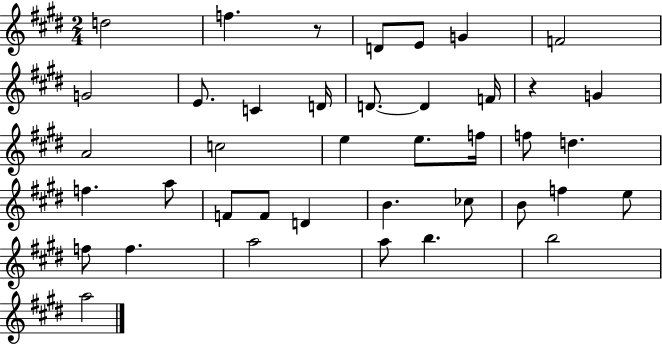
X:1
T:
M:2/4
L:1/8
K:E
=d4 | =f3 z | =D E =G2 | =F4 |
=G4 | E3/2 =C2 =D/2 | =D3/2- =D2 =F/2 | z2 =G2 |
A4 | =c4 | e2 e3/2 =f/2 | =f =d3 |
=f3 a | =F =F =D2 | B3 _c | B =f2 e |
=f =f3 | a4 | a b3 | b4 |
a4 |]